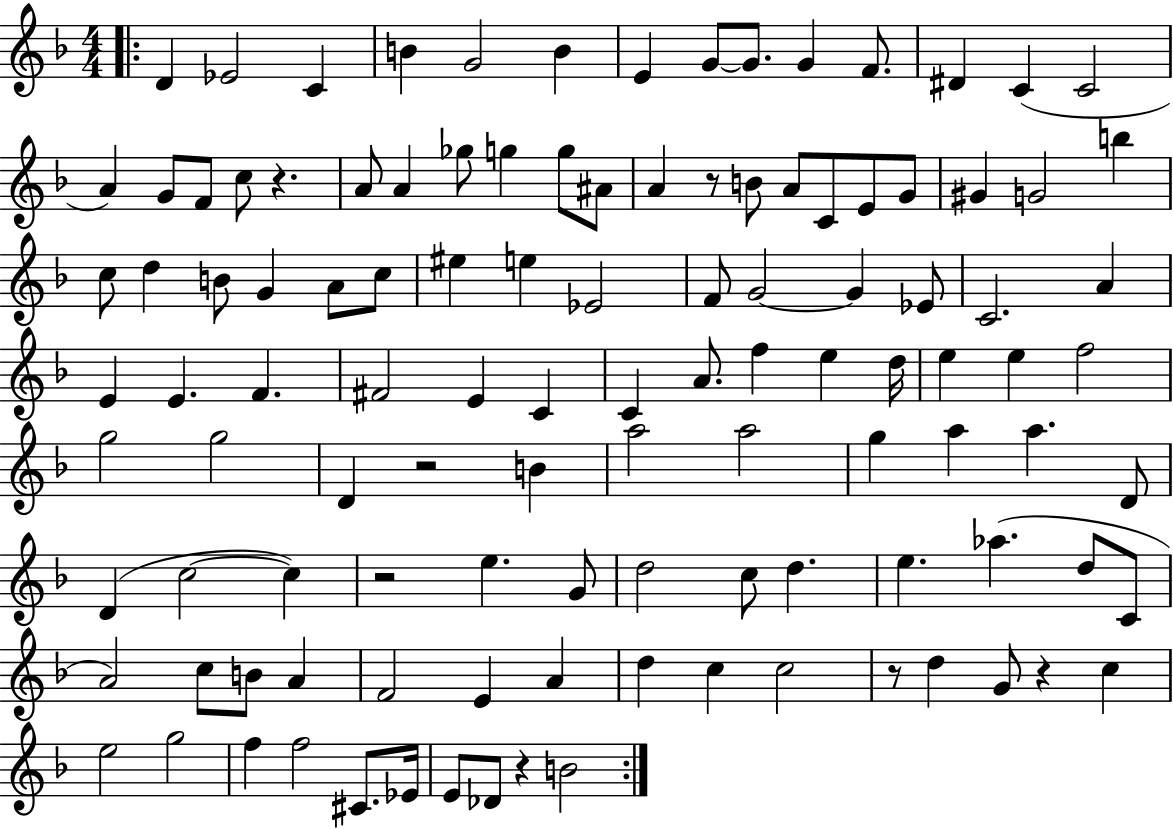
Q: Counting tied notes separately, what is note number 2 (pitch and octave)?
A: Eb4